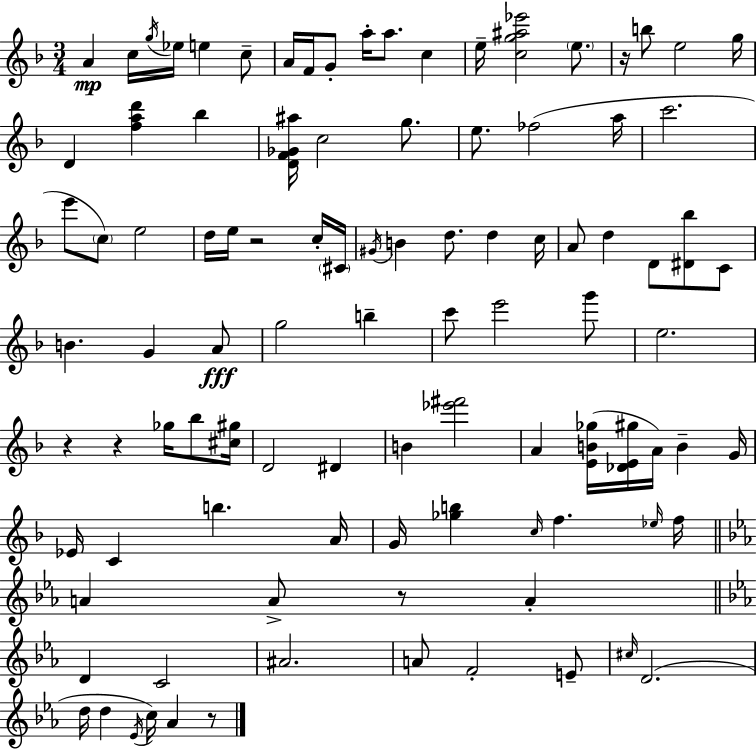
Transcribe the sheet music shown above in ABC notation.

X:1
T:
M:3/4
L:1/8
K:Dm
!mp!A2 c/2 {/g/2} _e/2 =e2 !tenuto!c | A/2 F/2 .G .a/2 a3/2 c2 | !tenuto!e/2 [cg^a_e']4 =e3/2 | z/2 =b e4 g/2 |
D2 [fad']2 b2 | [DF_G^a]/2 c4 =g3/2 | e3/2 (_f4 a/2 | c'6 |
e' c) e4 | d/2 e/2 z4 .c/2 ^C/2 | {/^G/2} =B2 d3/2 d2 c/2 | A d2 D [^Db] C |
=B3 G2 !fff!A | g4 !tenuto!=b2 | c' e'4 g' | e6 |
z2 z2 _g/2 b [^c^g]/2 | D4 ^D2 | =B2 [_e'^f']4 | A2 ([E=B_g]/2 [_DE^g]/2 A/2) !tenuto!=B2 =G/2 |
_E/2 C2 =b3 A/2 | G/2 [_g=b]2 {c/2} f3 {_e/2} f/2 ||
K:Eb
=A2 !accent!=A z .=A2 ||
K:Eb
D2 C4 | ^A6 | =A .F4 !tenuto!=E | {^c/2} (D6 |
d/2 d2 {/E/2} c/2) A2 z |]